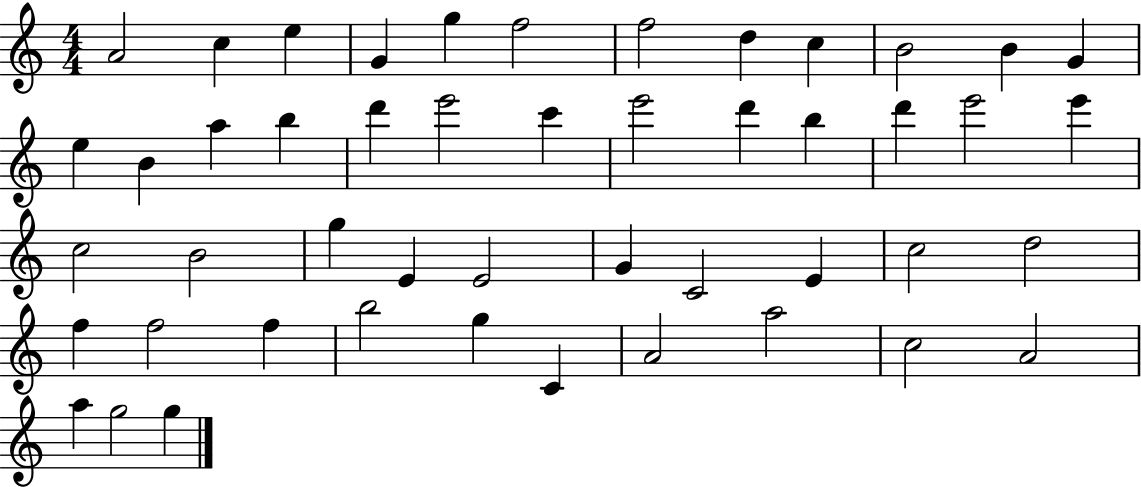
{
  \clef treble
  \numericTimeSignature
  \time 4/4
  \key c \major
  a'2 c''4 e''4 | g'4 g''4 f''2 | f''2 d''4 c''4 | b'2 b'4 g'4 | \break e''4 b'4 a''4 b''4 | d'''4 e'''2 c'''4 | e'''2 d'''4 b''4 | d'''4 e'''2 e'''4 | \break c''2 b'2 | g''4 e'4 e'2 | g'4 c'2 e'4 | c''2 d''2 | \break f''4 f''2 f''4 | b''2 g''4 c'4 | a'2 a''2 | c''2 a'2 | \break a''4 g''2 g''4 | \bar "|."
}